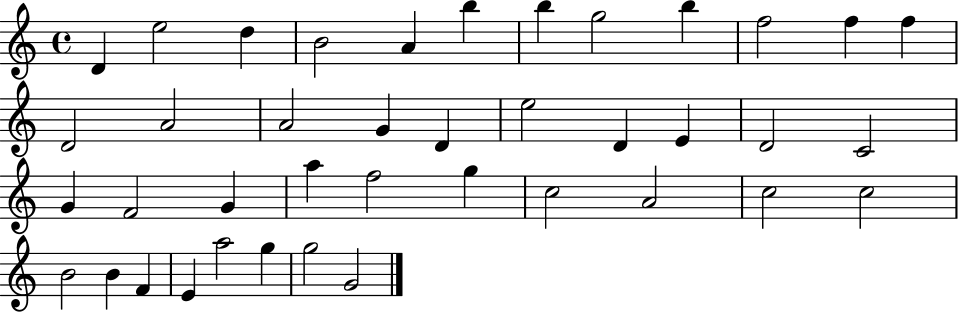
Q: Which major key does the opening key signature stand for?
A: C major